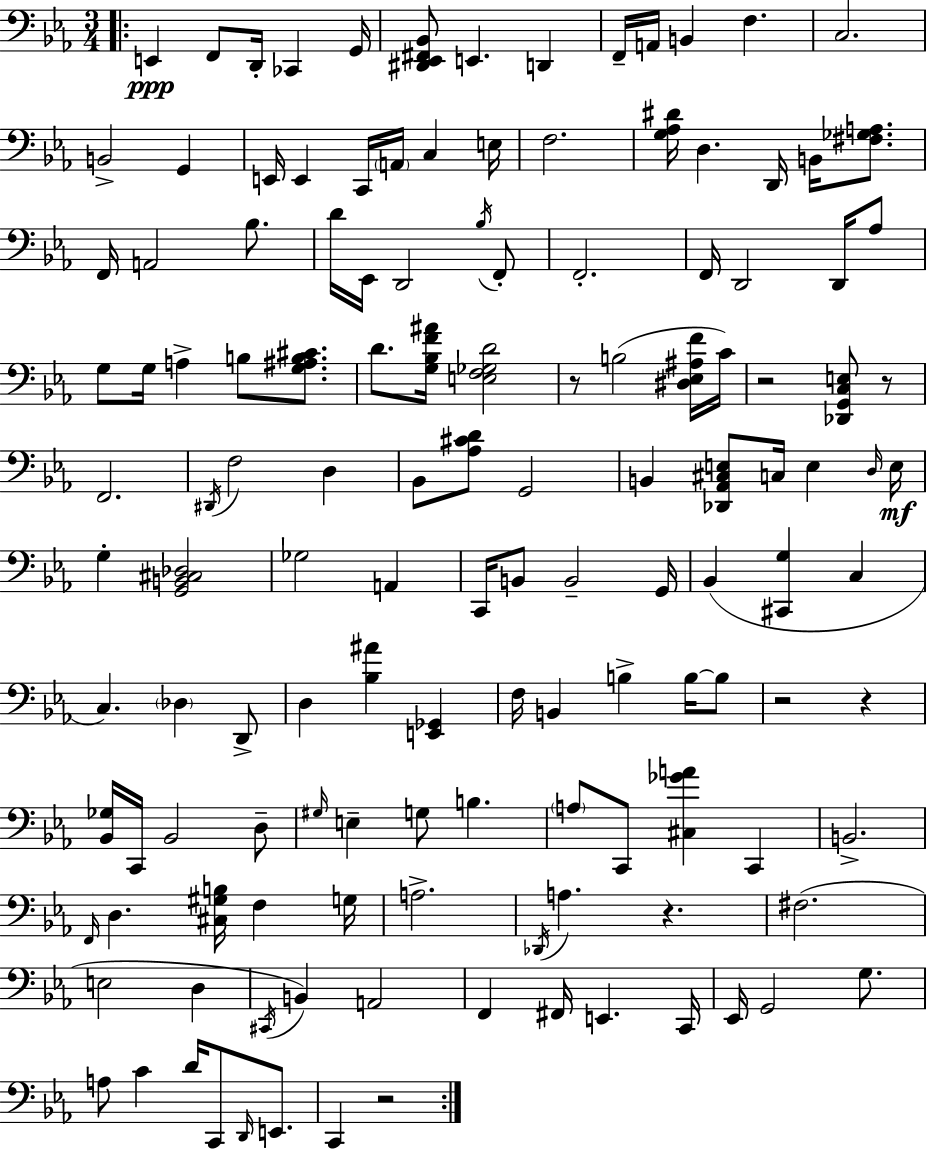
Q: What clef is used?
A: bass